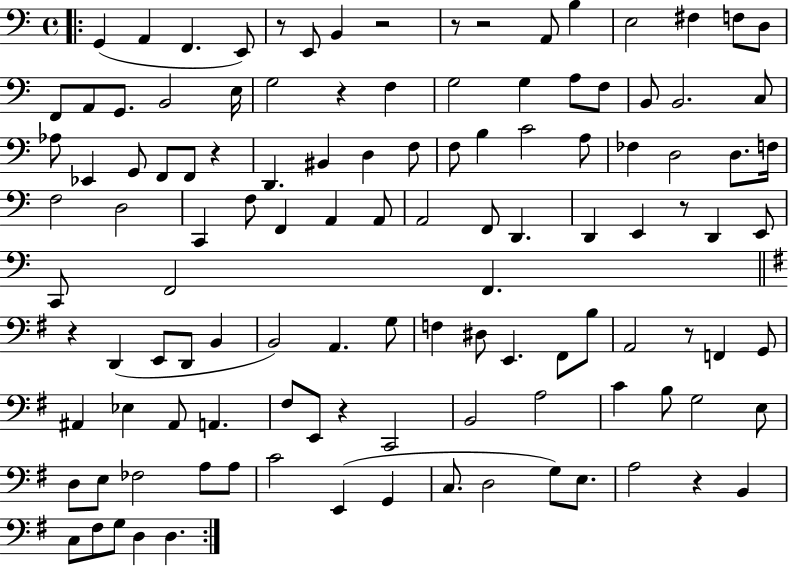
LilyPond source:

{
  \clef bass
  \time 4/4
  \defaultTimeSignature
  \key c \major
  \repeat volta 2 { \bar ".|:" g,4( a,4 f,4. e,8) | r8 e,8 b,4 r2 | r8 r2 a,8 b4 | e2 fis4 f8 d8 | \break f,8 a,8 g,8. b,2 e16 | g2 r4 f4 | g2 g4 a8 f8 | b,8 b,2. c8 | \break aes8 ees,4 g,8 f,8 f,8 r4 | d,4. bis,4 d4 f8 | f8 b4 c'2 a8 | fes4 d2 d8. f16 | \break f2 d2 | c,4 f8 f,4 a,4 a,8 | a,2 f,8 d,4. | d,4 e,4 r8 d,4 e,8 | \break c,8 f,2 f,4. | \bar "||" \break \key g \major r4 d,4( e,8 d,8 b,4 | b,2) a,4. g8 | f4 dis8 e,4. fis,8 b8 | a,2 r8 f,4 g,8 | \break ais,4 ees4 ais,8 a,4. | fis8 e,8 r4 c,2 | b,2 a2 | c'4 b8 g2 e8 | \break d8 e8 fes2 a8 a8 | c'2 e,4( g,4 | c8. d2 g8) e8. | a2 r4 b,4 | \break c8 fis8 g8 d4 d4. | }
}